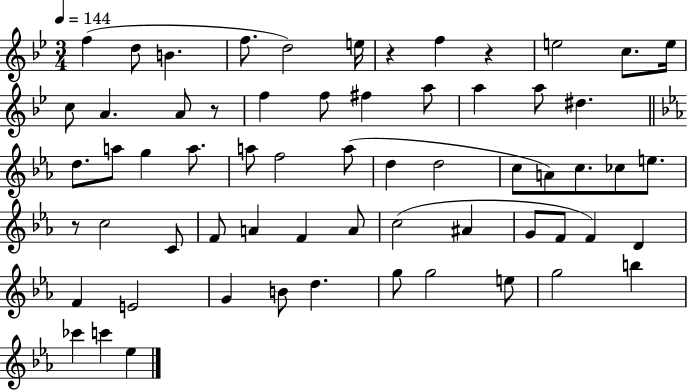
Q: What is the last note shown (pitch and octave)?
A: Eb5